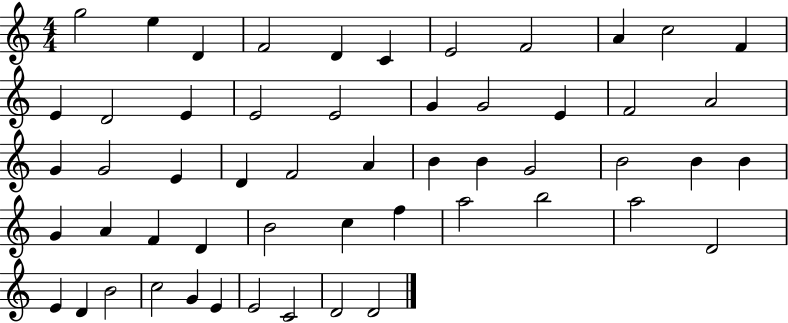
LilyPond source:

{
  \clef treble
  \numericTimeSignature
  \time 4/4
  \key c \major
  g''2 e''4 d'4 | f'2 d'4 c'4 | e'2 f'2 | a'4 c''2 f'4 | \break e'4 d'2 e'4 | e'2 e'2 | g'4 g'2 e'4 | f'2 a'2 | \break g'4 g'2 e'4 | d'4 f'2 a'4 | b'4 b'4 g'2 | b'2 b'4 b'4 | \break g'4 a'4 f'4 d'4 | b'2 c''4 f''4 | a''2 b''2 | a''2 d'2 | \break e'4 d'4 b'2 | c''2 g'4 e'4 | e'2 c'2 | d'2 d'2 | \break \bar "|."
}